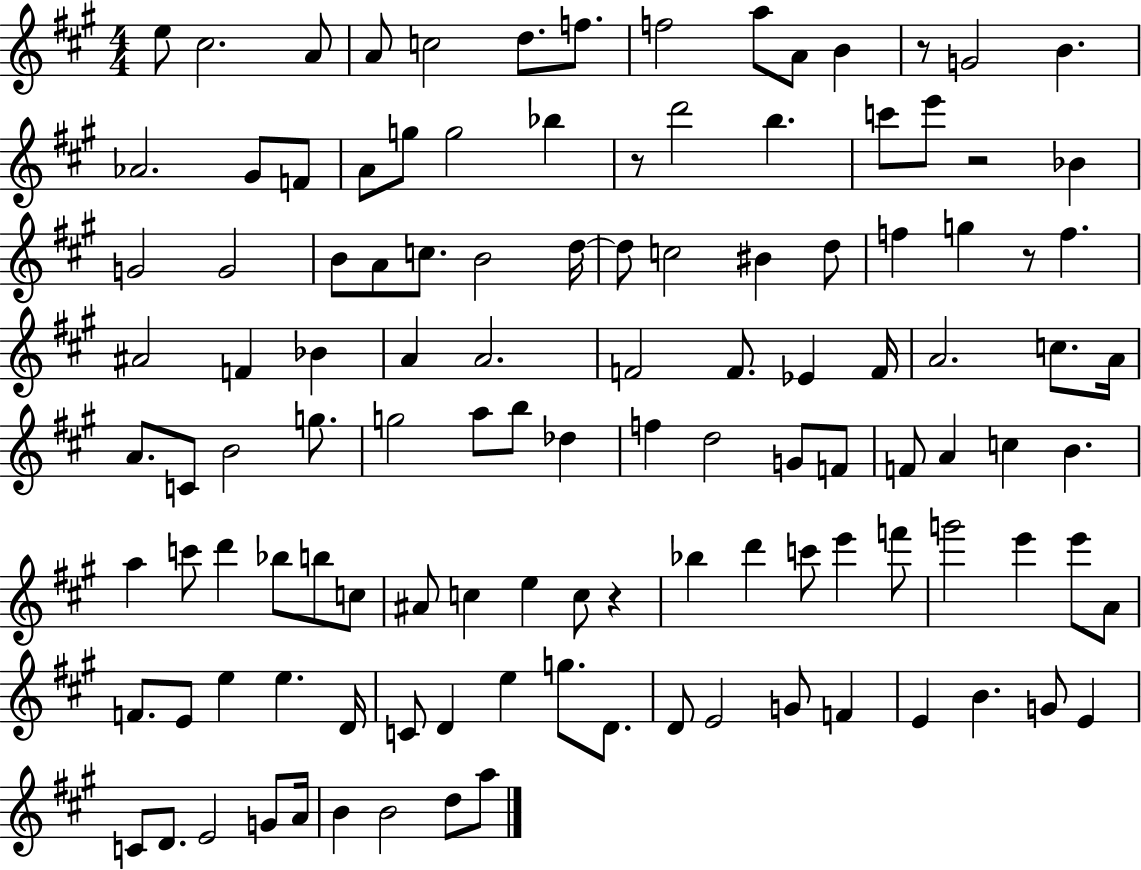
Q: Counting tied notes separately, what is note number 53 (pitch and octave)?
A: C4